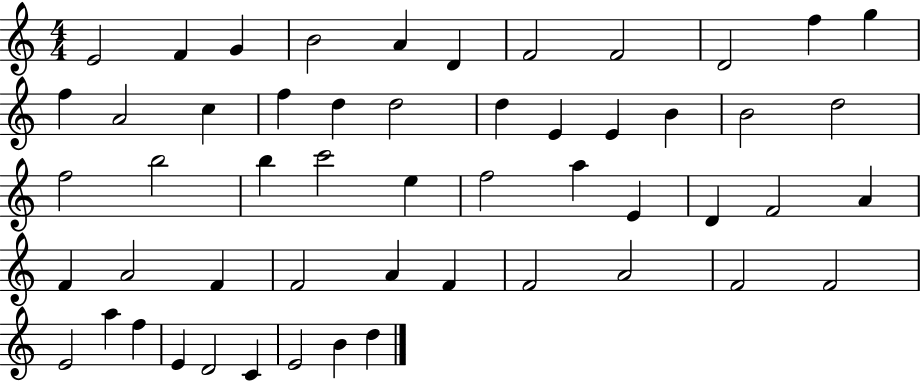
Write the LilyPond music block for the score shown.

{
  \clef treble
  \numericTimeSignature
  \time 4/4
  \key c \major
  e'2 f'4 g'4 | b'2 a'4 d'4 | f'2 f'2 | d'2 f''4 g''4 | \break f''4 a'2 c''4 | f''4 d''4 d''2 | d''4 e'4 e'4 b'4 | b'2 d''2 | \break f''2 b''2 | b''4 c'''2 e''4 | f''2 a''4 e'4 | d'4 f'2 a'4 | \break f'4 a'2 f'4 | f'2 a'4 f'4 | f'2 a'2 | f'2 f'2 | \break e'2 a''4 f''4 | e'4 d'2 c'4 | e'2 b'4 d''4 | \bar "|."
}